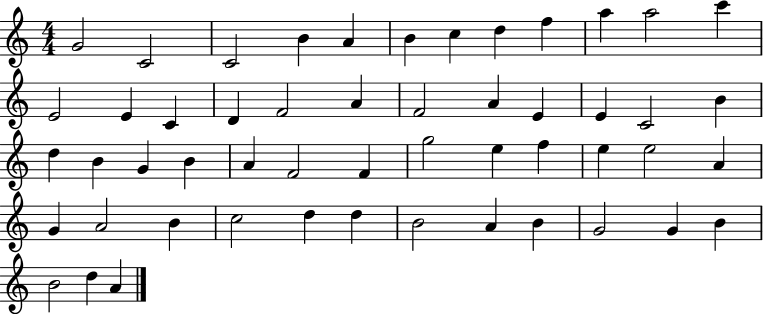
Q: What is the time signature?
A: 4/4